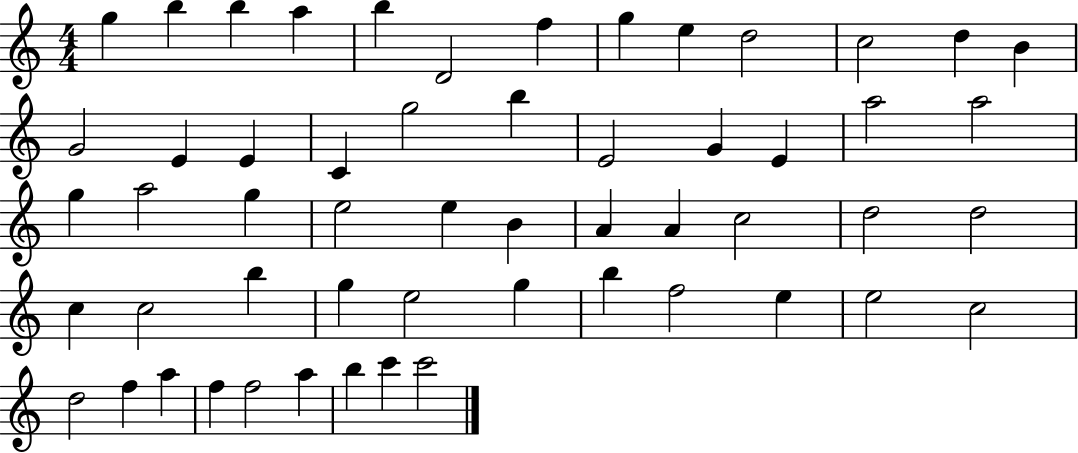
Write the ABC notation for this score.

X:1
T:
M:4/4
L:1/8
K:C
g2 b2 b2 a2 | b2 D4 f2 | g2 e2 d4 | c4 d2 B2 |
G4 E2 E2 | C2 g4 b2 | E4 G2 E2 | a4 a4 |
g2 a4 g2 | e4 e2 B2 | A2 A2 c4 | d4 d4 |
c2 c4 b2 | g2 e4 g2 | b2 f4 e2 | e4 c4 |
d4 f2 a2 | f2 f4 a2 | b2 c'2 c'4 |]